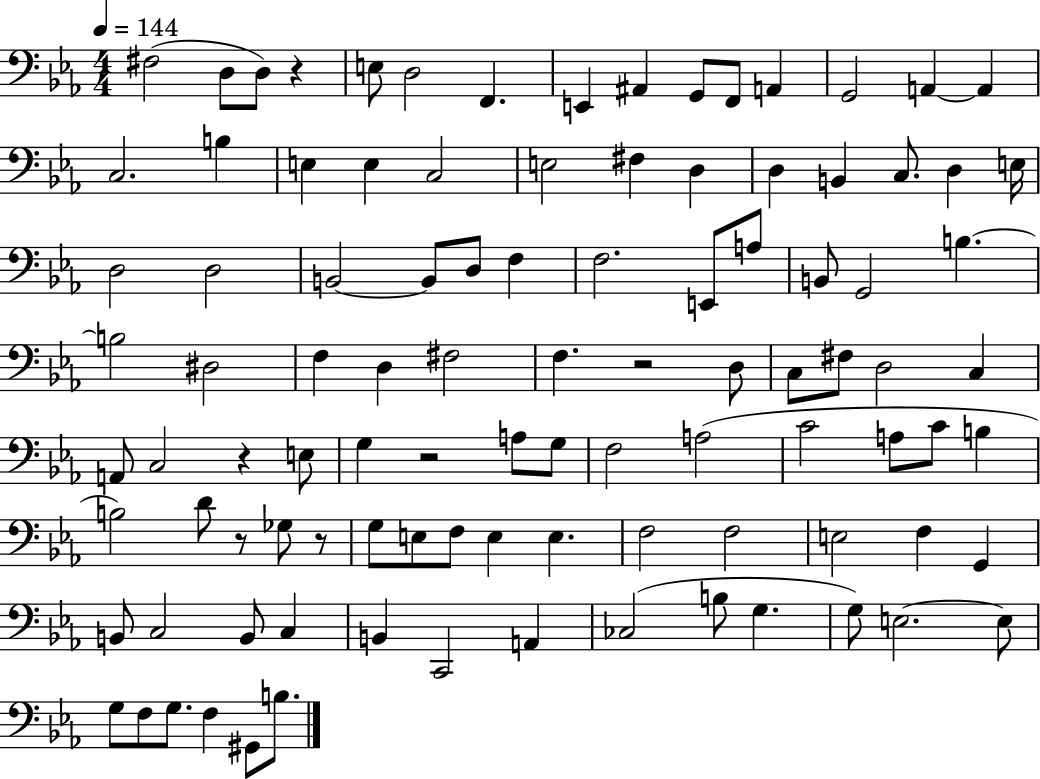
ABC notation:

X:1
T:
M:4/4
L:1/8
Q:1/4=144
K:Eb clef=bass
(^F,4 D, D,) z2 | =E, D,4 F,,3 | =E,,2 ^A,,2 G,, F,, =A,,2 | G,,4 =A,,2- =A,,2 |
C,6 =B,2 | =E,2 =E,2 C,4 | =E,4 ^F,2 D,2 | D,2 =B,,2 C,3/2 D,2 =E,/2 |
D,4 D,4 | =B,,4- =B,, D, F,2 | F,6 =E,, =A, | =B,, G,,4 =B,3- |
=B,4 ^D,4 | F,2 D,2 ^F,4 | F,3 z4 D, | C, ^F, D,4 C,2 |
=A,, C,4 z2 =E, | G,2 z4 =A, G, | F,4 (=A,4 | C4 =A, C =B,2 |
=B,4) D z _G, z | G, =E, F, =E,2 =E,3 | F,4 F,4 | =E,4 F,2 G,,2 |
=B,, C,4 =B,, C,2 | =B,,2 C,,4 =A,,2 | (_C,4 =B, G,3 | G,) =E,6- =E, |
G, F, G,3/2 F,2 ^G,, =B,3/2 |]